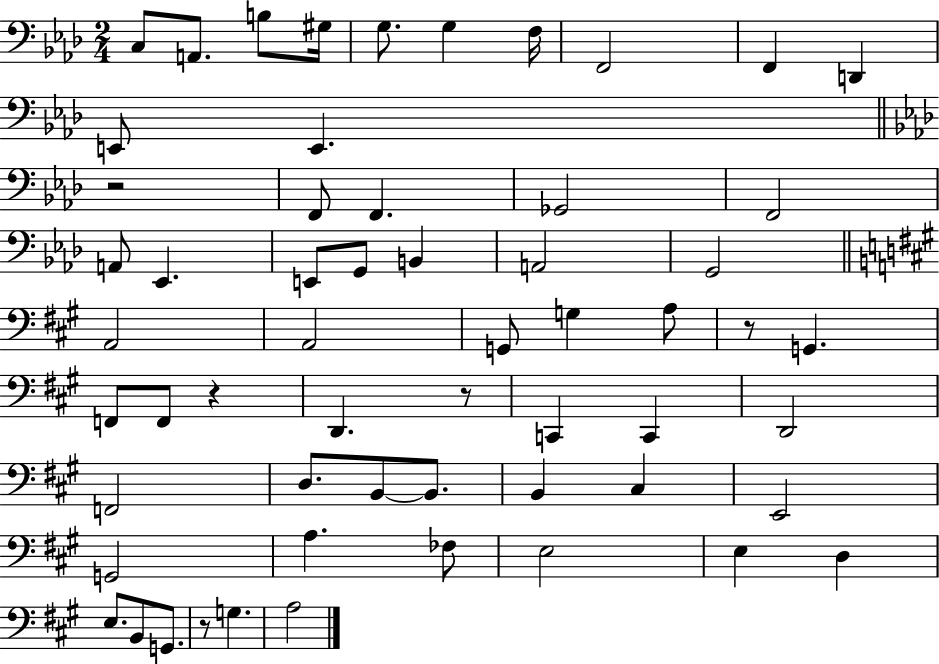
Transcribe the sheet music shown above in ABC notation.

X:1
T:
M:2/4
L:1/8
K:Ab clef=bass
C, =A,,3/2 =B, ^G,/2 | G,3/2 G,2 F,/2 | F,,4 | F,,2 =D,,2 |
=E,, =E,,3 ||
K:Ab clef=bass
z4 | F,, F,,3 | _G,,4 | F,,4 |
=A,, E,,3 | =E,, G,, =B,,2 | =A,,4 | G,,4 ||
K:A clef=bass
A,,4 | A,,4 | =G,, =G,2 A, | z =G,,3 |
=F,, =F,, z2 | D,,3 z | =C,,2 =C,,2 | D,,4 |
=F,,4 | D,3/2 B,,- B,,3/2 | B,,2 C,2 | E,,4 |
=G,,4 | A,3 _F, | E,4 | E,2 D,2 |
E,3/2 B,, =G,,3/2 | z =G,3 | A,4 |]